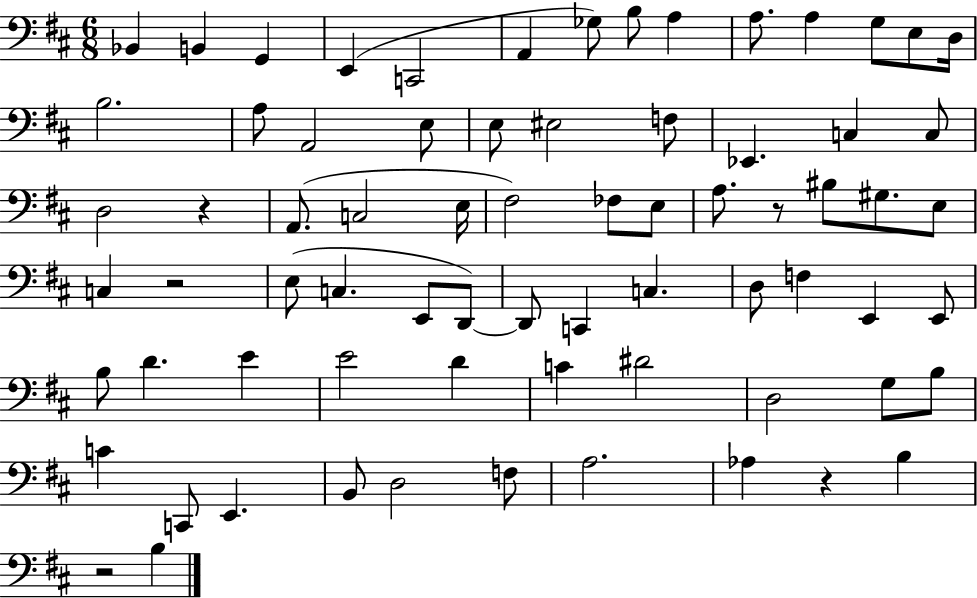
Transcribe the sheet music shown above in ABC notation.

X:1
T:
M:6/8
L:1/8
K:D clef=bass
_B,,2 =B,,2 G,,2 | (E,,2 =C,,4 | A,,2 _G,) B, A,2 | A,3/2 A,2 G, E, D,/2 |
B,6 | A, A,,4 E, | E, ^E,4 =F, | _E,,3 =C,2 =C, |
D,4 z2 | (A,,3/2 =C,4 E,/2 | F,4) _F, E, | A,3/2 z ^B, ^G,3/2 E, |
=C,2 z4 | (E, =C,3 E,, D,,-) | D,, =C,,2 =C,3 | D, =F,2 E,,2 E,, |
B, D3 E2 | E4 D2 | =C2 ^D4 | D,4 G, B, |
=C2 =C,, E,,3 | B,, D,4 =F, | A,6 | _A,2 z2 B,2 |
z4 B,2 |]